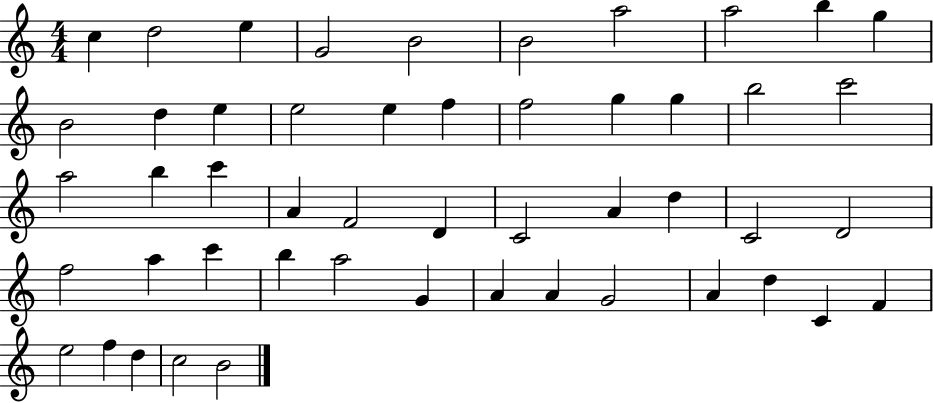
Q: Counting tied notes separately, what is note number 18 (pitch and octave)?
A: G5